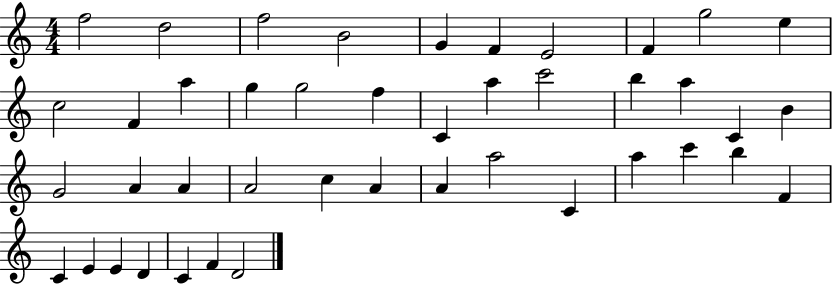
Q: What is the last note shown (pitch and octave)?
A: D4